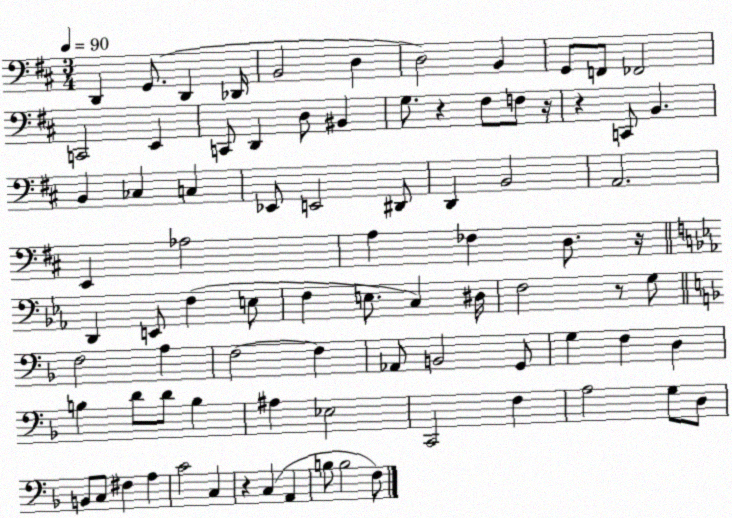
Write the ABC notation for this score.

X:1
T:
M:3/4
L:1/8
Q:1/4=90
K:D clef=bass
D,,2 (G,,3/2 D,,2 _D,,/2 | B,,4 D,2 | D,4) B,,2 | G,, =F,, _F,,4 |
=C,,4 E,,2 | =C,, D,,2 D, ^B,,2 | G,3/2 z2 F, =F, z/2 | z2 =C,, B,,3 |
B,,2 _C,2 =C,2 | _E,, =E,,4 ^D,, | D,,2 B,,4 | A,,6 |
E,,2 _A,4 | A,2 _F,2 D,3/2 z/2 ||
K:Cm clef=bass
D,,2 =E,, (F,2 =E, | F,2 =E,3/2 C,2) ^D,/2 | F,4 z G, ||
K:Dm clef=bass
F,4 A,2 | F,4- F,2 | _A,, =B,,4 G,, | G,2 F,2 D,2 |
=B,2 D D =B,2 | ^A,2 _E,4 | C,,4 F,2 | A,4 G, D, |
=B,, C, ^F,2 A,2 | C4 C,2 | z2 (C,2 A,,2 | =B, =B,4 F,) |]